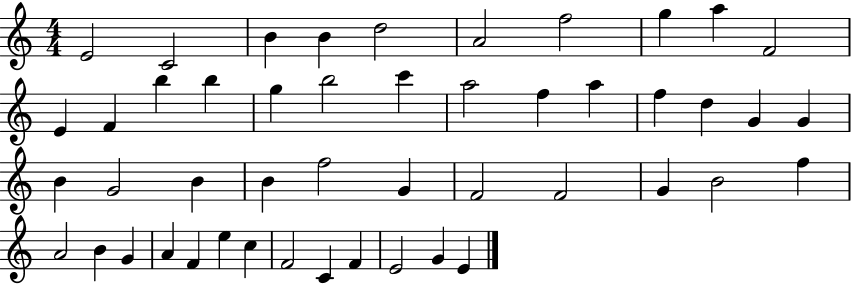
{
  \clef treble
  \numericTimeSignature
  \time 4/4
  \key c \major
  e'2 c'2 | b'4 b'4 d''2 | a'2 f''2 | g''4 a''4 f'2 | \break e'4 f'4 b''4 b''4 | g''4 b''2 c'''4 | a''2 f''4 a''4 | f''4 d''4 g'4 g'4 | \break b'4 g'2 b'4 | b'4 f''2 g'4 | f'2 f'2 | g'4 b'2 f''4 | \break a'2 b'4 g'4 | a'4 f'4 e''4 c''4 | f'2 c'4 f'4 | e'2 g'4 e'4 | \break \bar "|."
}